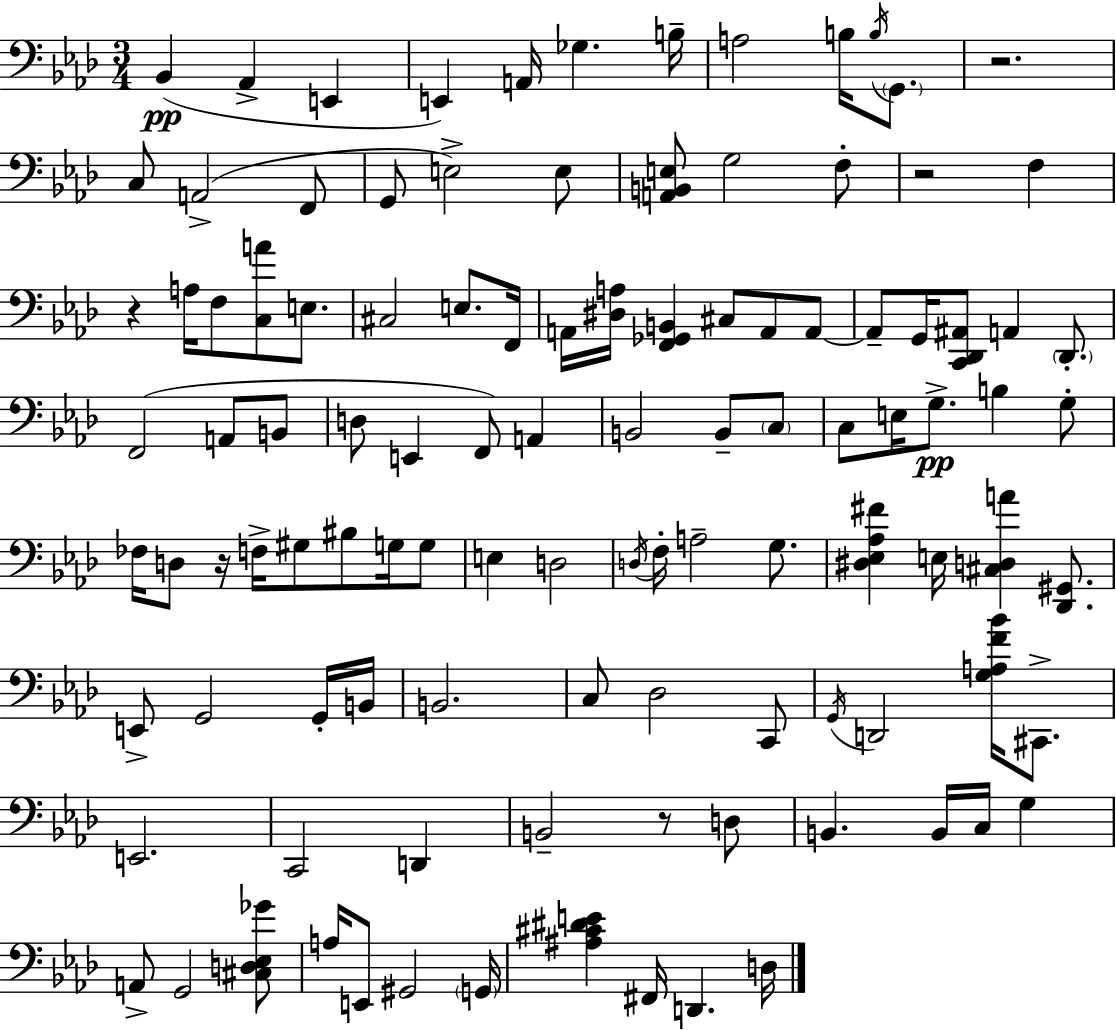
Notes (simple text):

Bb2/q Ab2/q E2/q E2/q A2/s Gb3/q. B3/s A3/h B3/s {B3/s} G2/e. R/h. C3/e A2/h F2/e G2/e E3/h E3/e [A2,B2,E3]/e G3/h F3/e R/h F3/q R/q A3/s F3/e [C3,A4]/e E3/e. C#3/h E3/e. F2/s A2/s [D#3,A3]/s [F2,Gb2,B2]/q C#3/e A2/e A2/e A2/e G2/s [C2,Db2,A#2]/e A2/q Db2/e. F2/h A2/e B2/e D3/e E2/q F2/e A2/q B2/h B2/e C3/e C3/e E3/s G3/e. B3/q G3/e Fb3/s D3/e R/s F3/s G#3/e B#3/e G3/s G3/e E3/q D3/h {D3/s} F3/s A3/h G3/e. [D#3,Eb3,Ab3,F#4]/q E3/s [C#3,D3,A4]/q [Db2,G#2]/e. E2/e G2/h G2/s B2/s B2/h. C3/e Db3/h C2/e {G2/s} D2/h [G3,A3,F4,Bb4]/s C#2/e. E2/h. C2/h D2/q B2/h R/e D3/e B2/q. B2/s C3/s G3/q A2/e G2/h [C#3,D3,Eb3,Gb4]/e A3/s E2/e G#2/h G2/s [A#3,C#4,D#4,E4]/q F#2/s D2/q. D3/s